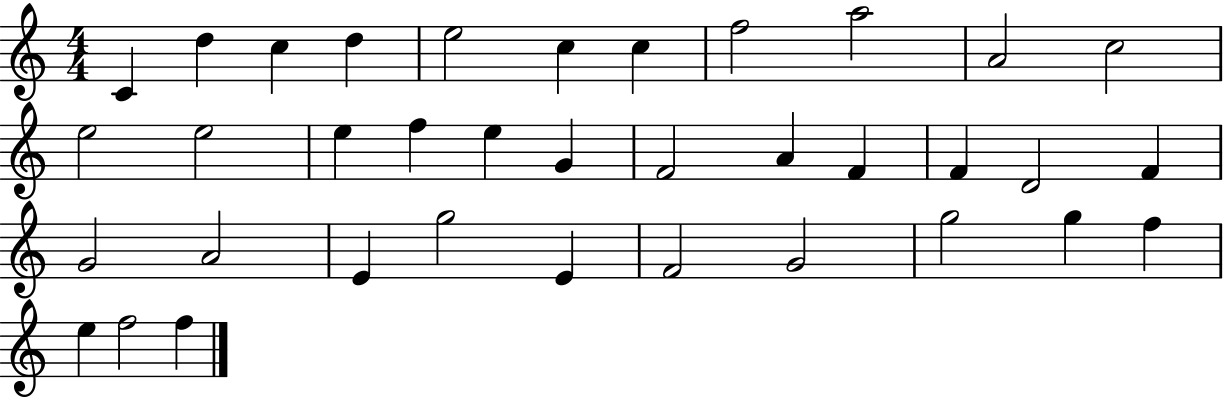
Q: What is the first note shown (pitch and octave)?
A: C4